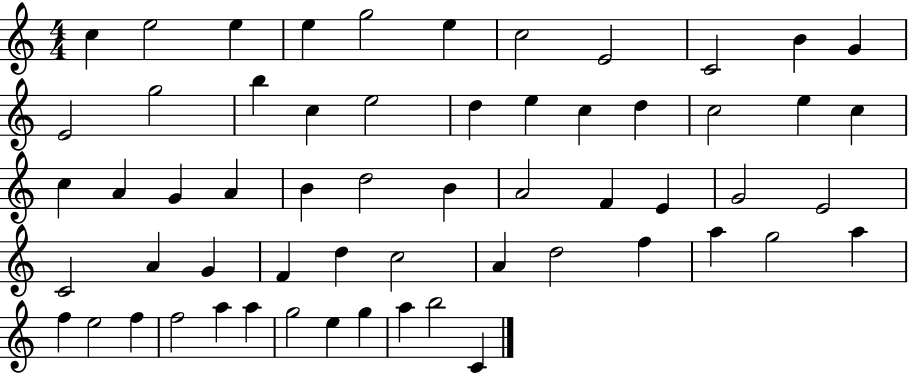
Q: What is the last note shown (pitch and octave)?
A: C4